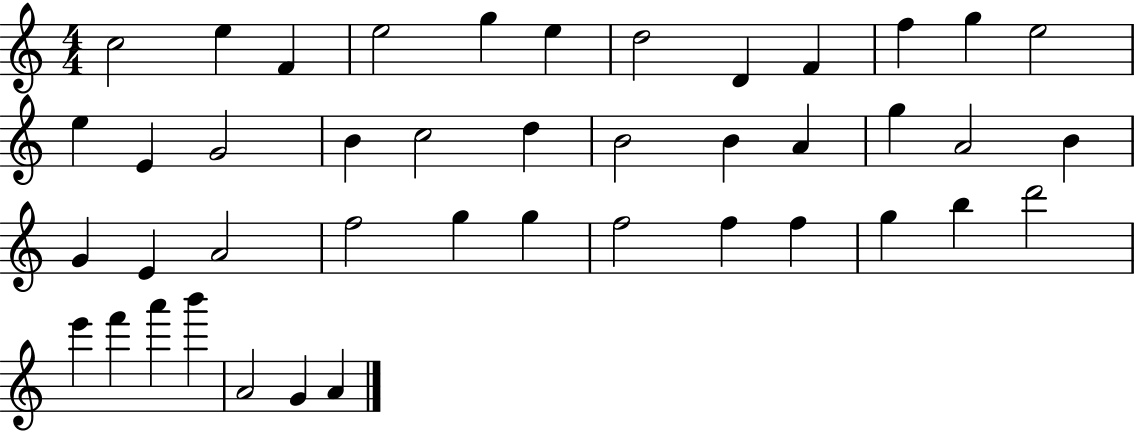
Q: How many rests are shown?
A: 0